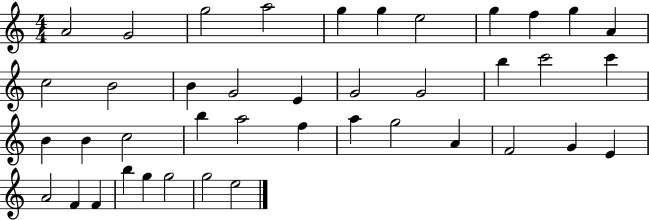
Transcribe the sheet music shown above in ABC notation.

X:1
T:
M:4/4
L:1/8
K:C
A4 G4 | g4 a4 | g2 g2 e4 | g2 f2 g2 A2 |
c4 B4 | B2 G4 E2 | G4 G4 | b2 c'4 c'2 |
B2 B2 c4 | b2 a4 f2 | a2 g4 A2 | F4 G2 E2 |
A4 F2 F2 | b2 g2 g4 | g4 e4 |]